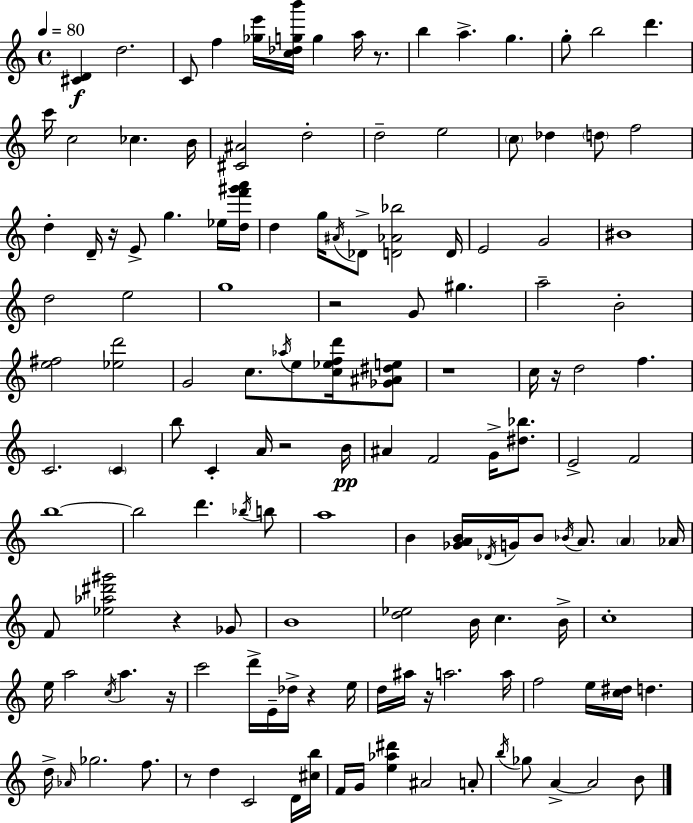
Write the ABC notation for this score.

X:1
T:
M:C
L:1/8
Q:1/4=80
K:Am
!f![^CD]2 d6 | C f2 [_ge']/2 [c_d=gb']/2 =g2 a/2 z3/2 | b2 !accent!a3 g3 | .g b4 d'3 |
c'/2 c4 _c3 B/2 | [^C^A]4 .d4 | !tenuto!d4 e4 | c _d2 =d f4 |
.d2 !tenuto!D/2 z/2 !accent!E g3 _e/2 [df'^g'a']/2 | d2 g/2 {/^A/2} !accent!_D [=D_A_b]4 =D/2 | E4 G4 | ^B8 |
d4 e4 | g8 | z4 G ^g3 | !tenuto!a4 .B4 |
[e^f]4 [_ed']4 | G4 c3/2 {/_a/2} e [c_efd']/2 [_G^A^d=e] | z8 | c/2 z/2 d4 f3 |
C6 C2 | b .C2 A/2 z4 !pp!B/2 | ^A2 F4 !accent!G/2 [^d_b]3/2 | !accent!E4 F4 |
b8- | b4 d'3 {/_b/2} =b | a8 | B2 [_GAB]/2 {/_D/2} =G/2 B {/_B/2} A3/2 A2 _A/2 |
F [_e_a^d'^g']4 z2 _G | B8 | [d_e]4 B/2 c3 !accent!B/2 | .c8 |
e/2 a4 {/c/2} a3 z/2 | c'4 !accent!d'/2 !tenuto!E/2 !accent!_d/2 z2 e/2 | d/2 ^a/2 z/2 =a6 =a/2 | f4 e/2 [c^d]/2 =d3 |
!accent!d/2 {_A/2} _g6 f3/2 | z d2 C4 D/2 [^cb]/2 | F/2 G/2 [e_a^d']2 ^A4 .=A | {/b/2} _g !accent!A2- A4 B |]